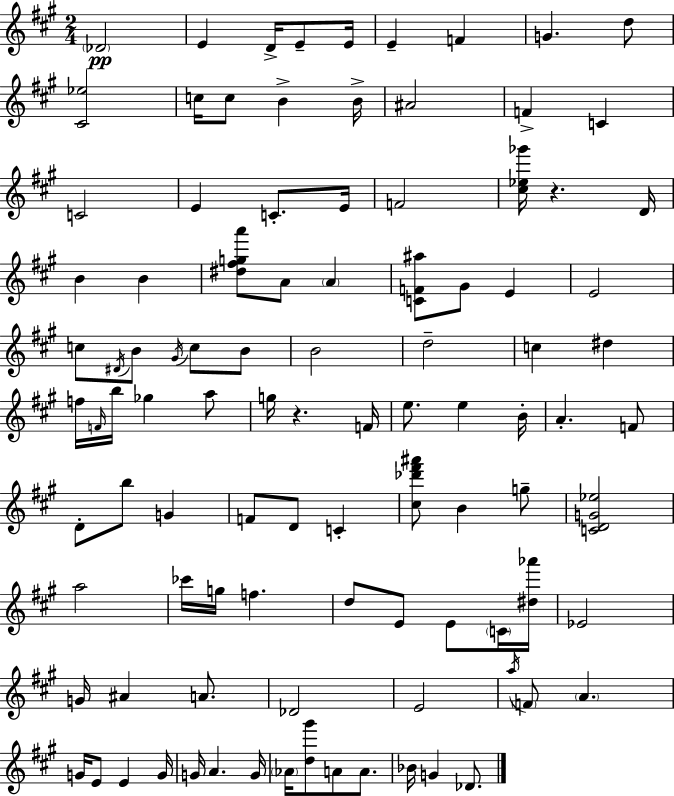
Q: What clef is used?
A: treble